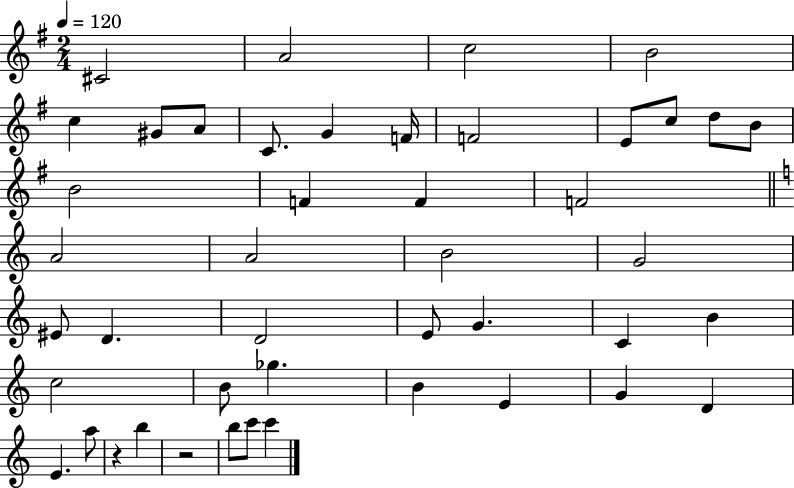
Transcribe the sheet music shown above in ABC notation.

X:1
T:
M:2/4
L:1/8
Q:1/4=120
K:G
^C4 | A4 | c4 | B4 |
c2 ^G A | C3/2 G2 =F/2 | =F4 | E c d B |
B4 | =F2 =F2 | =F4 ||
K:C
A4 | A4 | B4 | G4 |
^E D3 | D4 | E G3 | C2 B2 |
c4 | B _g3 | B2 E2 | G2 D2 |
E3 a | z2 b2 | z4 | b c' c'2 |]